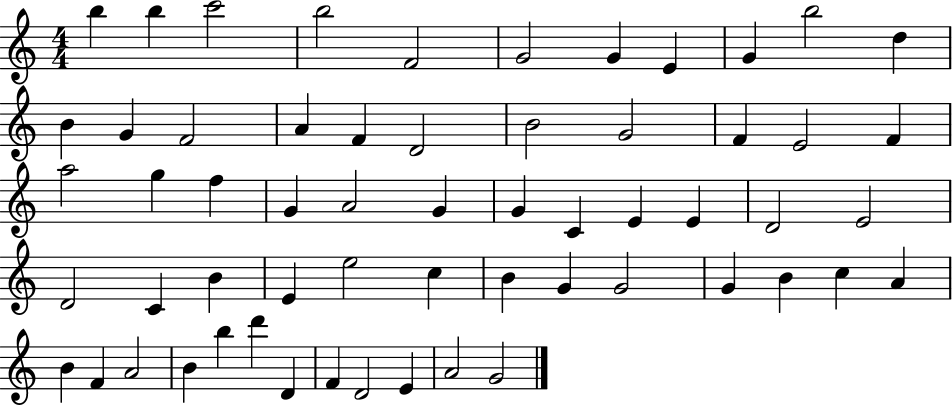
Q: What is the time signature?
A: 4/4